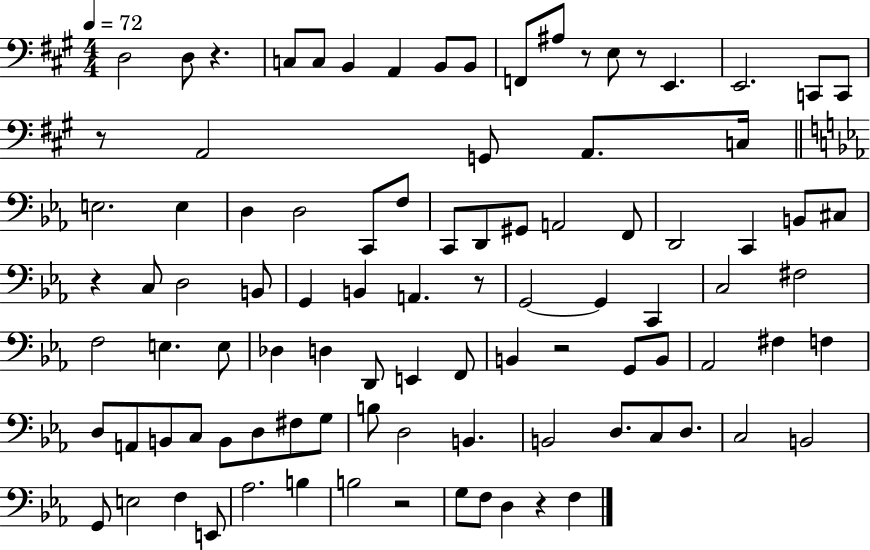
X:1
T:
M:4/4
L:1/8
Q:1/4=72
K:A clef=bass
D,4 D, z3 | =C, =C, B,,2 A,,2 B,, B,, | =F,, ^A, z E, z E,,3 | E,,6 =C,, =C,, |
z A,,4 =G,, A,,3/2 =C,/2 ||
K:Cm clef=bass
=E,6 =E,2 | D,2 D,4 C,, F, | C,, D,, ^G,, =A,,4 F,, | D,,4 C,,2 =B,, ^C, |
z2 C, D,4 =B,, | G,,2 =B,,2 =A,,3 z | G,,4- G,,2 C,,2 | C,4 ^F,4 |
F,4 =E,3 =E, | _D,2 =D,2 =D,, =E,,2 F,, | =B,,2 z4 G,, =B,, | A,,4 ^F,2 =F,2 |
D, =A,, =B,, C, =B,, D, ^F, G, | =B, D,4 =B,,3 | =B,,4 D,3/2 C, D,3/2 | C,4 =B,,4 |
G,, =E,4 F,2 =E,, | A,6 =B,2 | =B,4 z4 | G, F, D,2 z2 F,2 |]